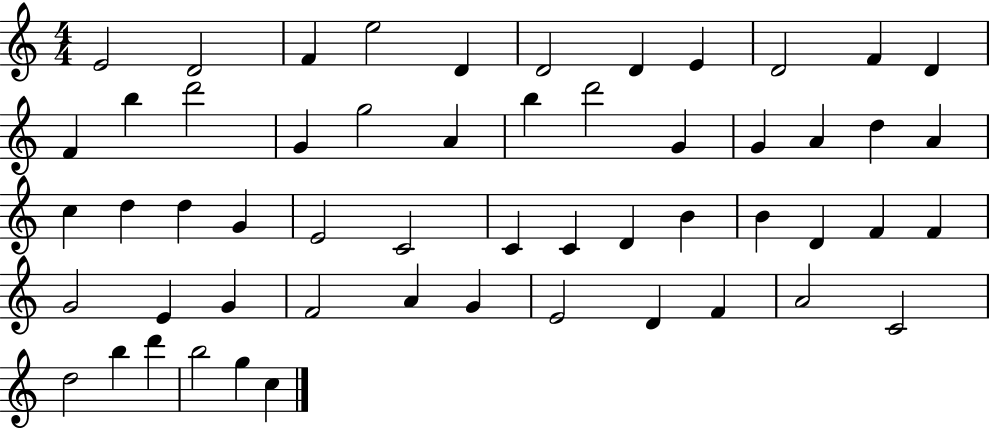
E4/h D4/h F4/q E5/h D4/q D4/h D4/q E4/q D4/h F4/q D4/q F4/q B5/q D6/h G4/q G5/h A4/q B5/q D6/h G4/q G4/q A4/q D5/q A4/q C5/q D5/q D5/q G4/q E4/h C4/h C4/q C4/q D4/q B4/q B4/q D4/q F4/q F4/q G4/h E4/q G4/q F4/h A4/q G4/q E4/h D4/q F4/q A4/h C4/h D5/h B5/q D6/q B5/h G5/q C5/q